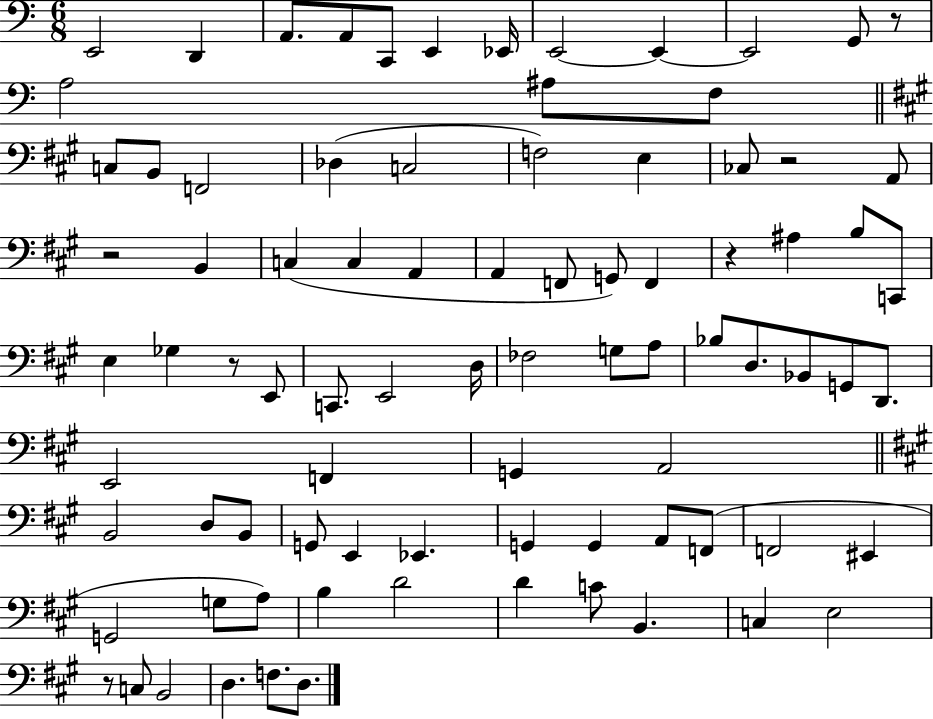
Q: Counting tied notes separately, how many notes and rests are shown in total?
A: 85